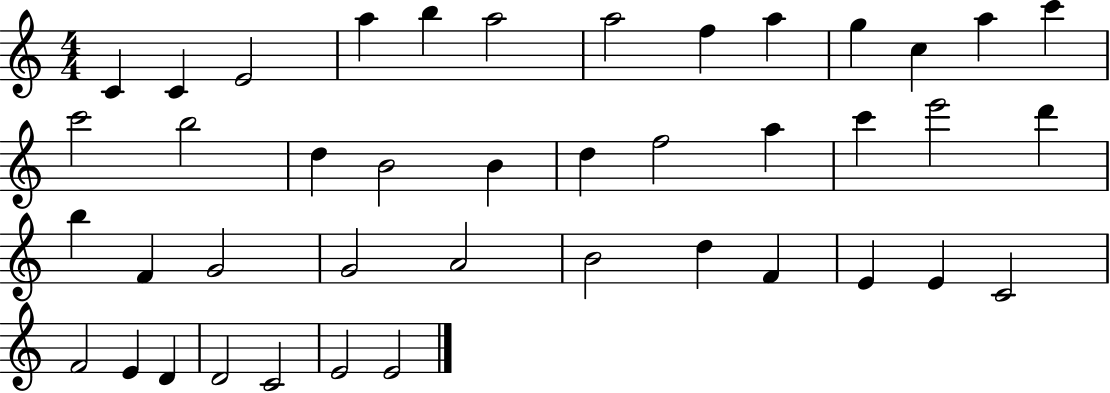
X:1
T:
M:4/4
L:1/8
K:C
C2 C2 E4 | a2 b2 a4 | a4 f2 a2 | g2 c2 a2 c'2 |
c'4 b4 | d2 B4 B2 | d2 f4 a2 | c'2 e'4 d'2 |
b2 F2 G4 | G4 A4 | B4 d2 F2 | E2 E2 C4 |
F4 E2 D2 | D4 C4 | E4 E4 |]